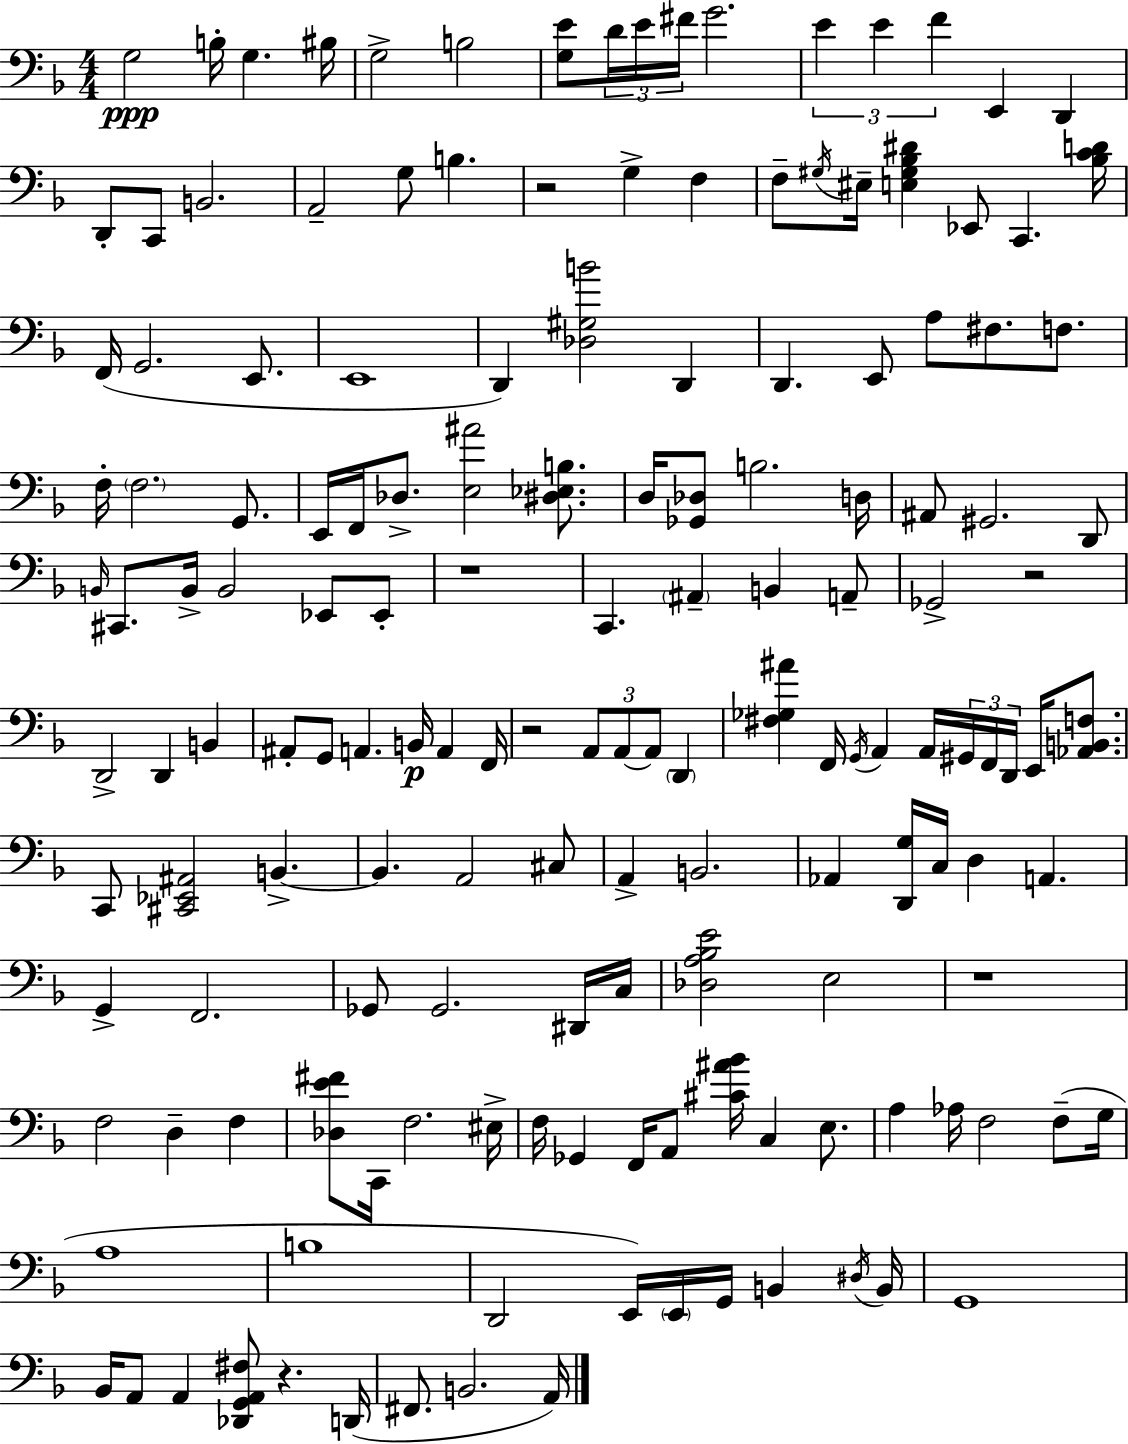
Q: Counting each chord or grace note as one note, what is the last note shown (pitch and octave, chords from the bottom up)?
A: A2